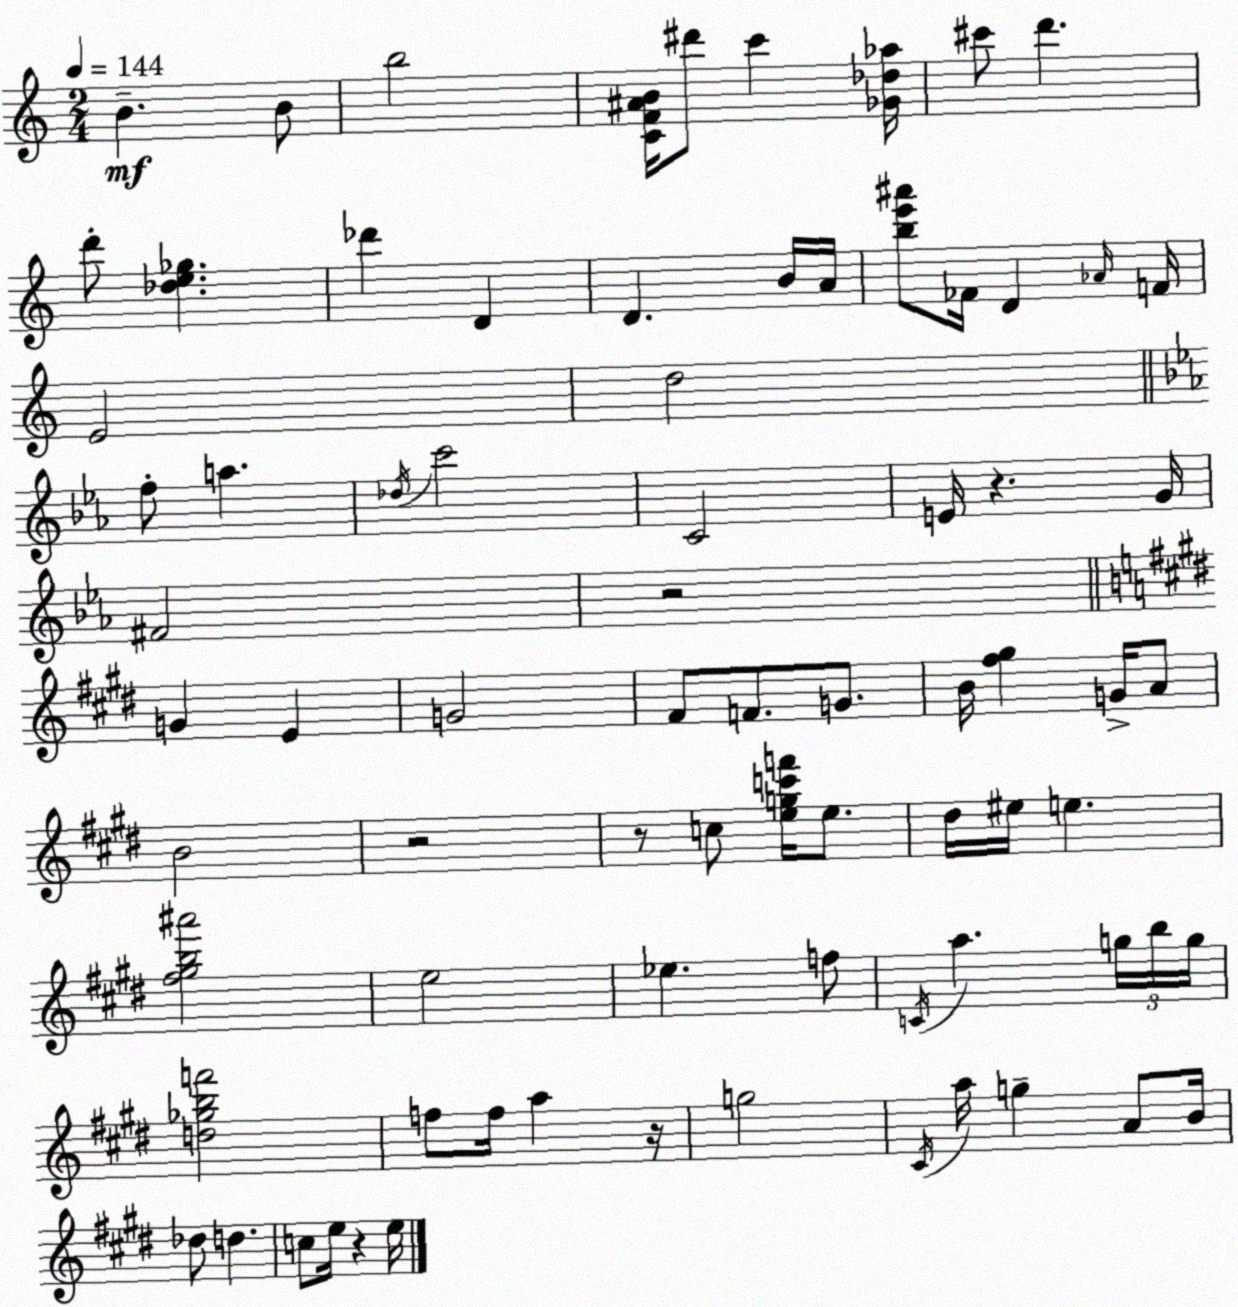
X:1
T:
M:2/4
L:1/8
Q:1/4=144
K:C
!mf!!tenuto!B3 B | b4 | [CF^AB]/2 ^d' c'2 [_G_d_a]/2 | ^c' d'3 |
.d' [_de_g]3 | _d'2 =D2 | D3 B/2 A/2 | [be'^a'] _F/2 D2 {_A/2} =F/2 |
E4 | d4 ||
K:Eb
.f =a3 | {/_d/2} c'4 | C4 | =E/2 z3 G/2 |
^F4 | z4 ||
K:E
=G2 E2 | =G4 | F =F3/2 =G3/2 | B/2 [fg]2 !accent!=G/2 A |
B4 | z4 | z =c [e=g=c'=f']/2 e3/2 | d/2 ^e/2 =e3 |
[fgb^a']4 | e4 | _e3 =f | {/=C/2} a3 (3=g/2 b/2 =g/2 |
[=d_gb=f']4 | =f =f/2 a2 z/2 | =g4 | {/C/2} a/2 !tenuto!=g2 A B/2 |
_d =d3 | =c e/2 z2 e/2 |]